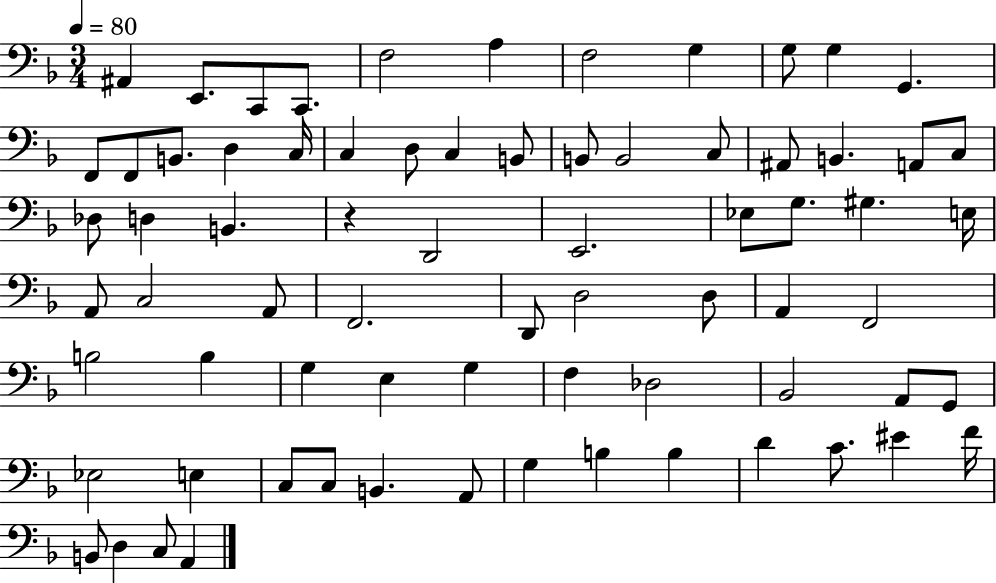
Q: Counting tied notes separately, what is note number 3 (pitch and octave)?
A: C2